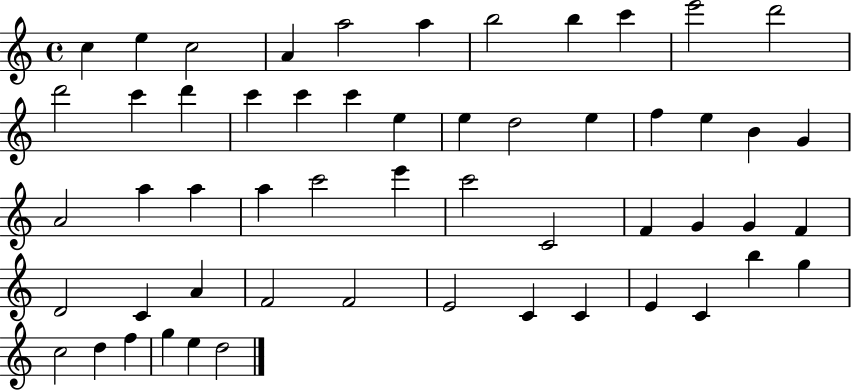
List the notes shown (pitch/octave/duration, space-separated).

C5/q E5/q C5/h A4/q A5/h A5/q B5/h B5/q C6/q E6/h D6/h D6/h C6/q D6/q C6/q C6/q C6/q E5/q E5/q D5/h E5/q F5/q E5/q B4/q G4/q A4/h A5/q A5/q A5/q C6/h E6/q C6/h C4/h F4/q G4/q G4/q F4/q D4/h C4/q A4/q F4/h F4/h E4/h C4/q C4/q E4/q C4/q B5/q G5/q C5/h D5/q F5/q G5/q E5/q D5/h